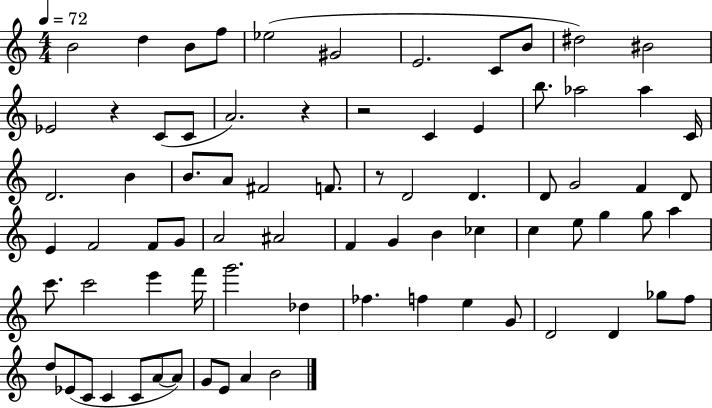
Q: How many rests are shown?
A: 4